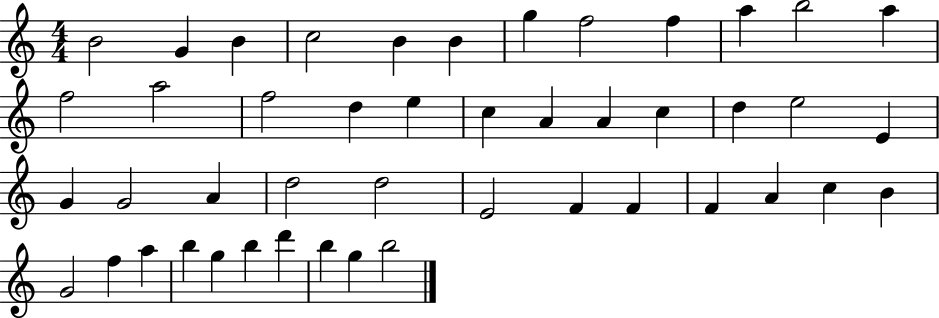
{
  \clef treble
  \numericTimeSignature
  \time 4/4
  \key c \major
  b'2 g'4 b'4 | c''2 b'4 b'4 | g''4 f''2 f''4 | a''4 b''2 a''4 | \break f''2 a''2 | f''2 d''4 e''4 | c''4 a'4 a'4 c''4 | d''4 e''2 e'4 | \break g'4 g'2 a'4 | d''2 d''2 | e'2 f'4 f'4 | f'4 a'4 c''4 b'4 | \break g'2 f''4 a''4 | b''4 g''4 b''4 d'''4 | b''4 g''4 b''2 | \bar "|."
}